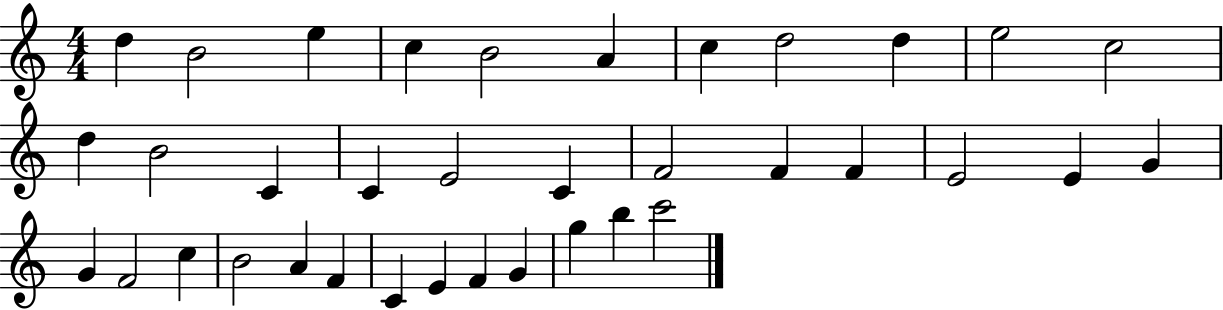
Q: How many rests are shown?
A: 0